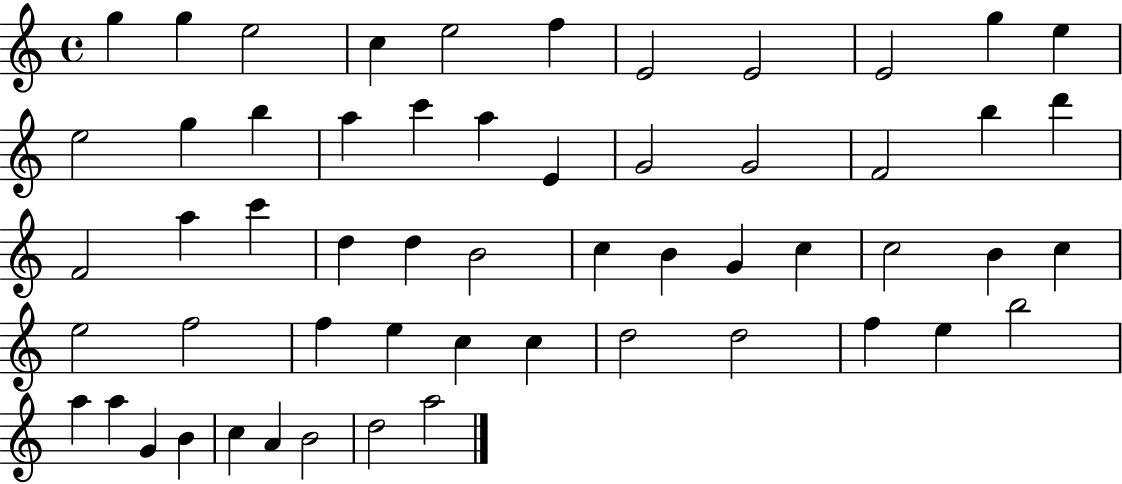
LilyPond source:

{
  \clef treble
  \time 4/4
  \defaultTimeSignature
  \key c \major
  g''4 g''4 e''2 | c''4 e''2 f''4 | e'2 e'2 | e'2 g''4 e''4 | \break e''2 g''4 b''4 | a''4 c'''4 a''4 e'4 | g'2 g'2 | f'2 b''4 d'''4 | \break f'2 a''4 c'''4 | d''4 d''4 b'2 | c''4 b'4 g'4 c''4 | c''2 b'4 c''4 | \break e''2 f''2 | f''4 e''4 c''4 c''4 | d''2 d''2 | f''4 e''4 b''2 | \break a''4 a''4 g'4 b'4 | c''4 a'4 b'2 | d''2 a''2 | \bar "|."
}